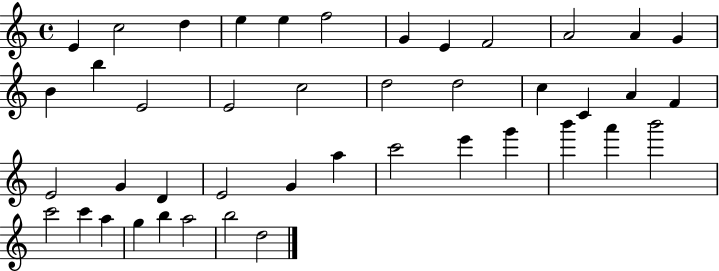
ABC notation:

X:1
T:
M:C
L:1/8
K:C
E2 c4 d2 | e2 e2 f4 | G2 E2 F4 | A4 A2 G2 |
B2 b2 E4 | E4 c4 | d4 d4 | c2 C2 A2 F2 |
E4 G2 D2 | E4 G2 a2 | c'4 e'2 g'2 | b'2 a'2 b'4 |
c'4 c'2 a2 | g2 b2 a4 | b4 d4 |]